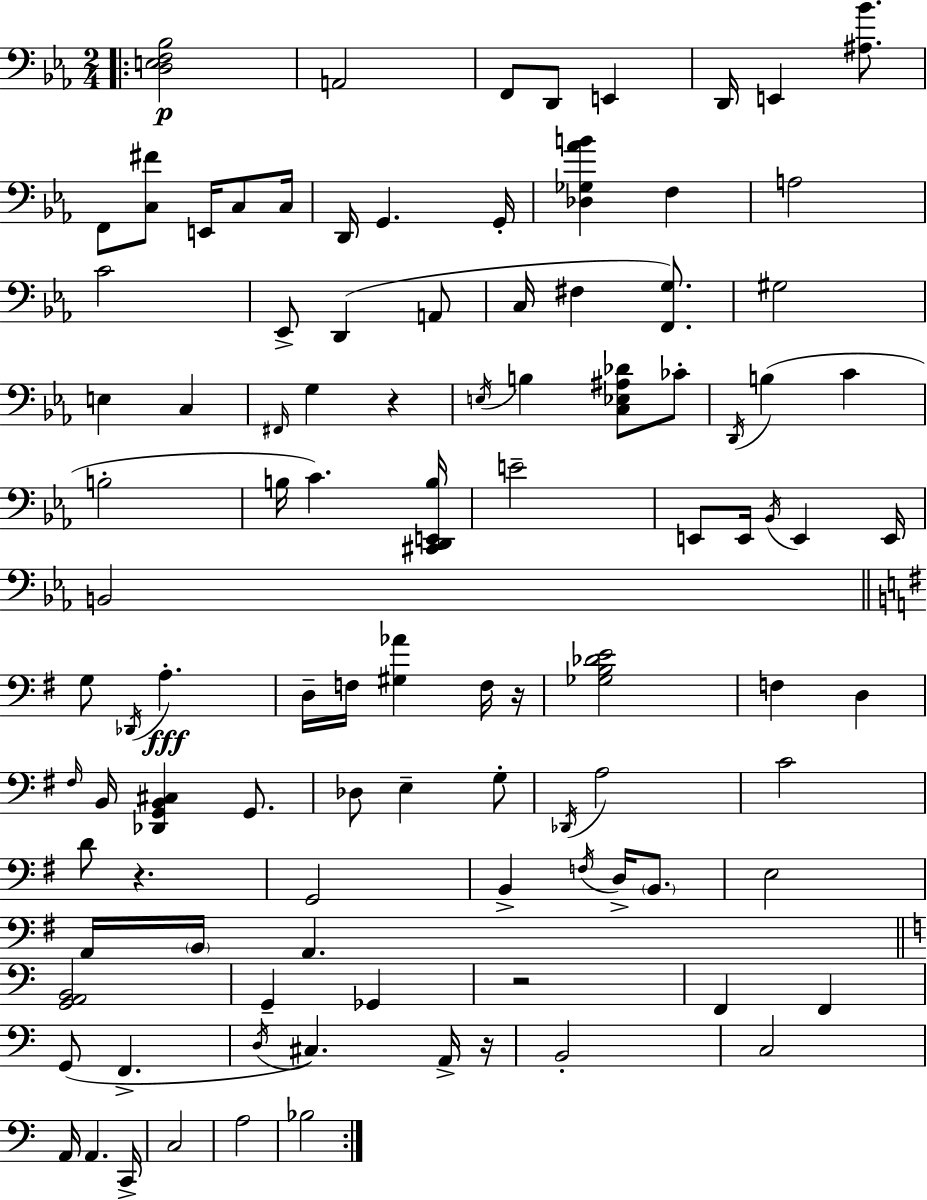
X:1
T:
M:2/4
L:1/8
K:Cm clef=bass
|: !p![D,=E,F,B,]4 | =A,,4 | F,, D,, =E,,2 | D,,/2 =E,,2 [^A,B]3/2 |
F,, [C,^F] =E,,/2 C, C,/2 | D,,/2 G,,3 .G,,/2 | [_D,_G,A=B]2 F,2 | =A,4 |
C4 | !accent!E,, (D,,2 =A,, | C,/2 ^F,2 [=F,,G,]3/2) | ^G,4 |
=E,2 C,2 | {^F,,/2} G,2 z2 | {/=E,/2} =B,2 [C,_E,^A,_D] ._C | {/D,,/2} (=B,2 C2 |
.=B,4 | =B,/2 C3) [^C,,D,,=E,,=B,]/2 | !tenuto!=E4 | =E,, =E,,/2 {/B,,/2} =E,,2 =E,,/2 |
=B,,4 ||
K:Em clef=bass
G, {/_D,,/2} !fff!.A,3 | !tenuto!D,/2 =F,/2 [^G,_A]2 =F,/2 z/2 | [_G,B,_DE]4 | =F,2 D,2 |
{F,/2} B,,/2 [_D,,G,,B,,^C,]2 G,,3/2 | _D, !tenuto!E,2 .G, | {/_D,,/2} A,4 | C4 |
D z3 | G,,4 | !accent!B,,2 {/=F,/2} !accent!D,/2 B,,3/2 | E,4 |
A,,/2 B,,/2 A,,3 ||
K:C clef=bass
[G,,A,,B,,]4 | !tenuto!G,,2 _G,,2 | z4 | F,,2 F,,2 |
(G,, !accent!F,,3 | {/D,/2} ^C,3) !accent!A,,/2 z/2 | .B,,4 | C,4 |
A,,/2 A,,3 !accent!C,,/2 | C,4 | A,4 | _B,4 :|